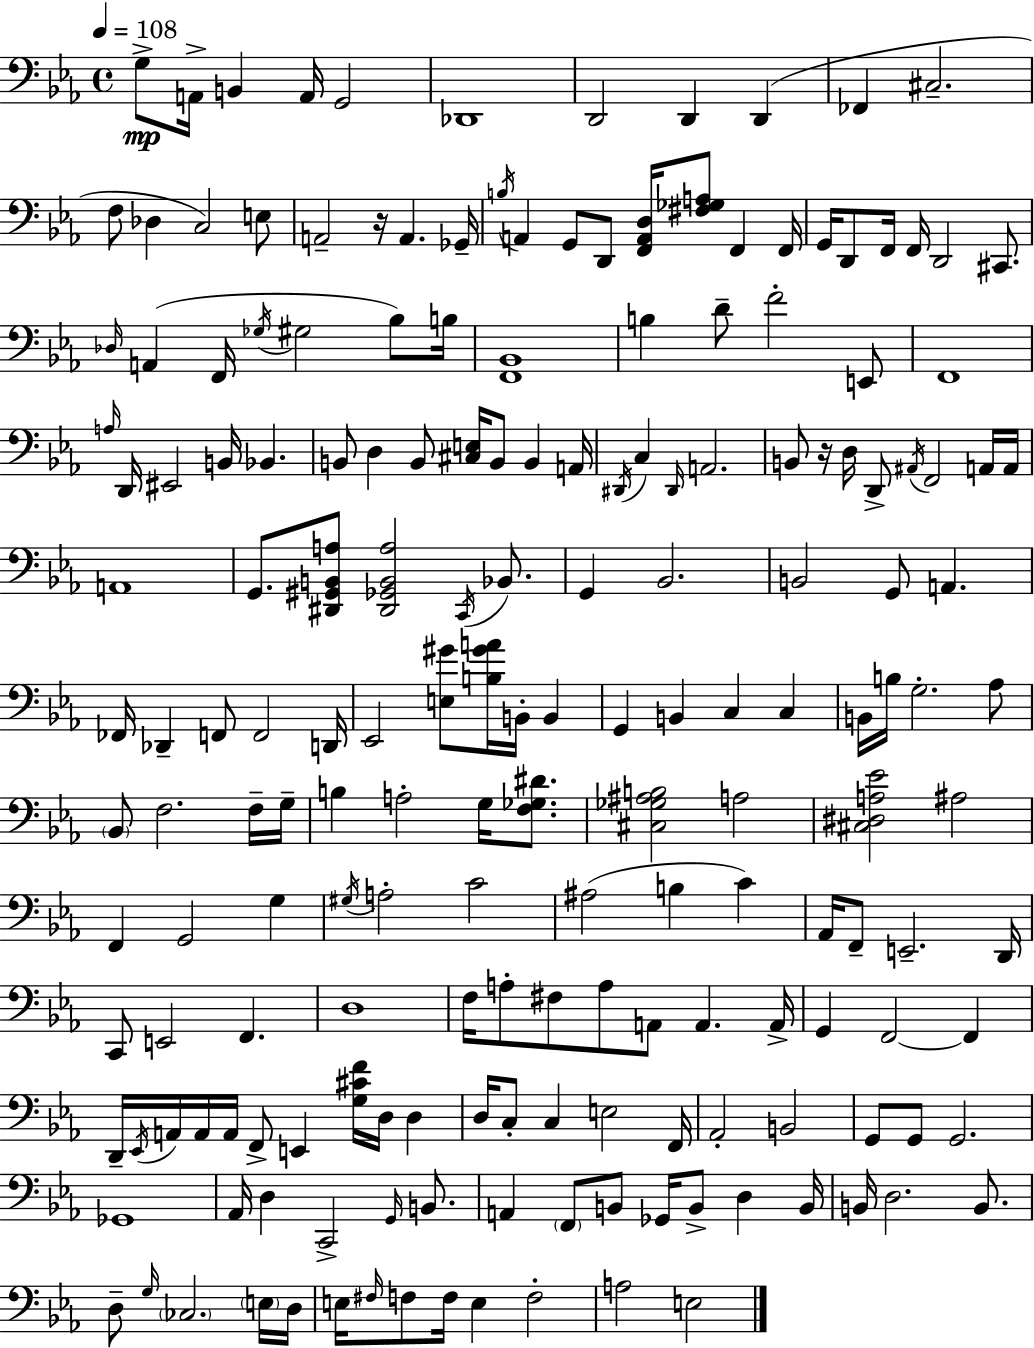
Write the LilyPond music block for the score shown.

{
  \clef bass
  \time 4/4
  \defaultTimeSignature
  \key ees \major
  \tempo 4 = 108
  g8->\mp a,16-> b,4 a,16 g,2 | des,1 | d,2 d,4 d,4( | fes,4 cis2.-- | \break f8 des4 c2) e8 | a,2-- r16 a,4. ges,16-- | \acciaccatura { b16 } a,4 g,8 d,8 <f, a, d>16 <fis ges a>8 f,4 f,16 | g,16 d,8 f,16 f,16 d,2 cis,8. | \break \grace { des16 }( a,4 f,16 \acciaccatura { ges16 } gis2 bes8) b16 | <f, bes,>1 | b4 d'8-- f'2-. e,8 | f,1 | \break \grace { a16 } d,16 eis,2 b,16 bes,4. | b,8 d4 b,8 <cis e>16 b,8 b,4 a,16 | \acciaccatura { dis,16 } c4 \grace { dis,16 } a,2. | b,8 r16 d16 d,8-> \acciaccatura { ais,16 } f,2 a,16 a,16 | \break a,1 | g,8. <dis, gis, b, a>8 <dis, ges, b, a>2 \acciaccatura { c,16 } bes,8. | g,4 bes,2. | b,2 g,8 a,4. | \break fes,16 des,4-- f,8 f,2 d,16 | ees,2 <e gis'>8 <b gis' a'>16 b,16-. b,4 | g,4 b,4 c4 c4 | b,16 b16 g2.-. aes8 | \break \parenthesize bes,8 f2. f16-- g16-- | b4 a2-. g16 <f ges dis'>8. | <cis ges ais b>2 a2 | <cis dis a ees'>2 ais2 | \break f,4 g,2 g4 | \acciaccatura { gis16 } a2-. c'2 | ais2( b4 c'4) | aes,16 f,8-- e,2.-- d,16 | \break c,8 e,2 f,4. | d1 | f16 a8-. fis8 a8 a,8 a,4. a,16-> | g,4 f,2~ f,4 | \break d,16-- \acciaccatura { ees,16 } a,16 a,16 a,16 f,8-> e,4 <g cis' f'>16 d16 d4 | d16 c8-. c4 e2 f,16 | aes,2-. b,2 | g,8 g,8 g,2. | \break ges,1 | aes,16 d4 c,2-> \grace { g,16 } b,8. | a,4 \parenthesize f,8 b,8 ges,16 b,8-> d4 b,16 | b,16 d2. b,8. | \break d8-- \grace { g16 } \parenthesize ces2. \parenthesize e16 d16 | e16 \grace { fis16 } f8 f16 e4 f2-. | a2 e2 | \bar "|."
}